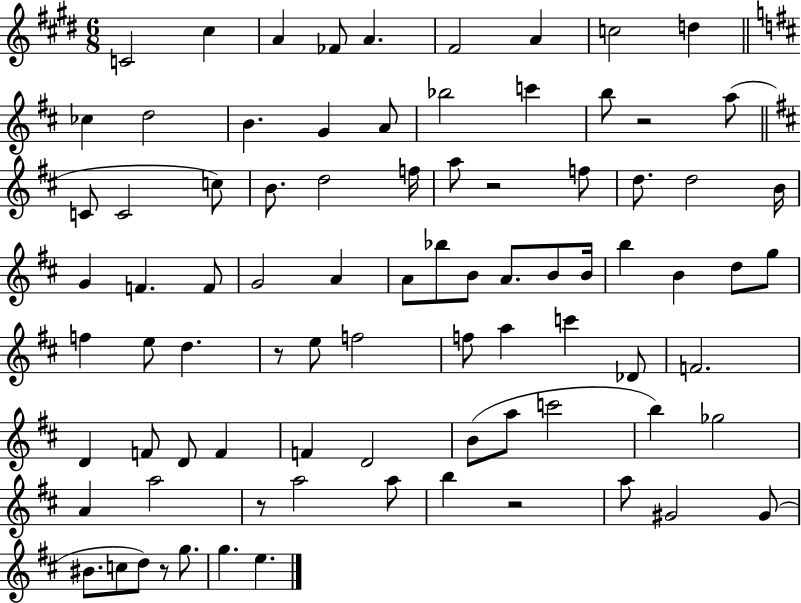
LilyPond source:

{
  \clef treble
  \numericTimeSignature
  \time 6/8
  \key e \major
  c'2 cis''4 | a'4 fes'8 a'4. | fis'2 a'4 | c''2 d''4 | \break \bar "||" \break \key d \major ces''4 d''2 | b'4. g'4 a'8 | bes''2 c'''4 | b''8 r2 a''8( | \break \bar "||" \break \key b \minor c'8 c'2 c''8) | b'8. d''2 f''16 | a''8 r2 f''8 | d''8. d''2 b'16 | \break g'4 f'4. f'8 | g'2 a'4 | a'8 bes''8 b'8 a'8. b'8 b'16 | b''4 b'4 d''8 g''8 | \break f''4 e''8 d''4. | r8 e''8 f''2 | f''8 a''4 c'''4 des'8 | f'2. | \break d'4 f'8 d'8 f'4 | f'4 d'2 | b'8( a''8 c'''2 | b''4) ges''2 | \break a'4 a''2 | r8 a''2 a''8 | b''4 r2 | a''8 gis'2 gis'8( | \break bis'8. c''8 d''8) r8 g''8. | g''4. e''4. | \bar "|."
}